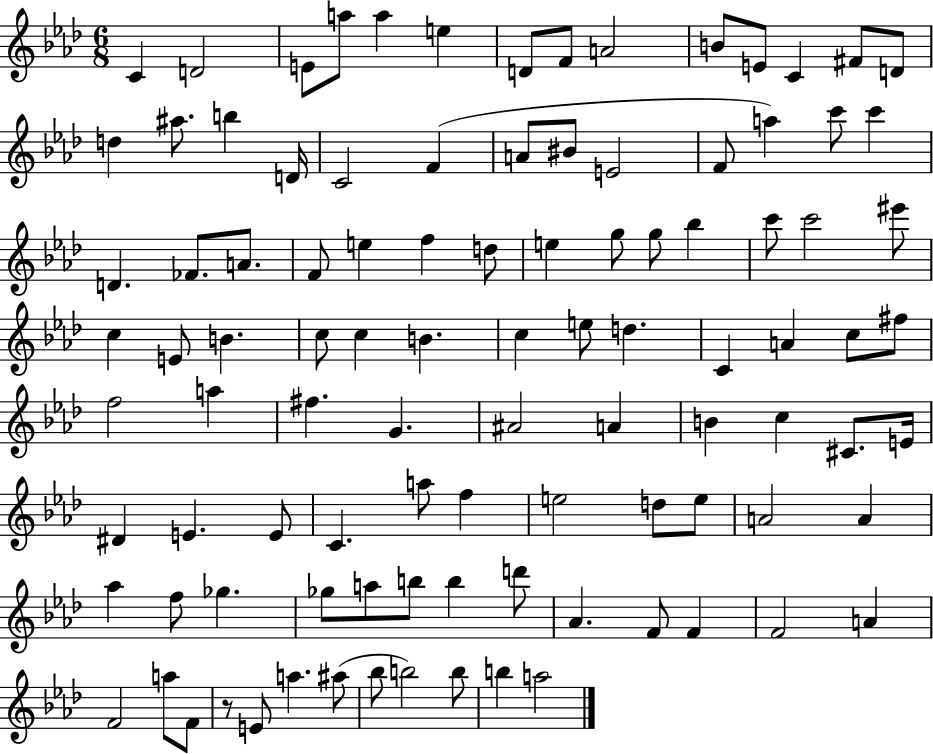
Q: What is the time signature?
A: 6/8